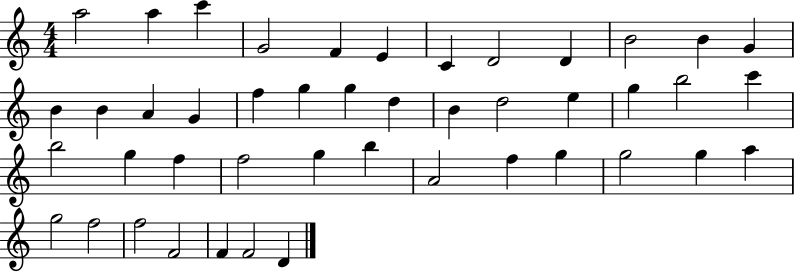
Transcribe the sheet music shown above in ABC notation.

X:1
T:
M:4/4
L:1/8
K:C
a4 a2 c'2 | G4 F2 E2 | C2 D4 D2 | B4 B2 G2 |
B2 B2 A2 G2 | f2 g2 g2 d2 | B2 d4 e2 | g2 b4 c'2 |
b4 g2 f2 | f4 g2 b2 | A4 f2 g2 | g4 g2 a2 |
g4 f4 | f4 F4 | F2 F4 D2 |]